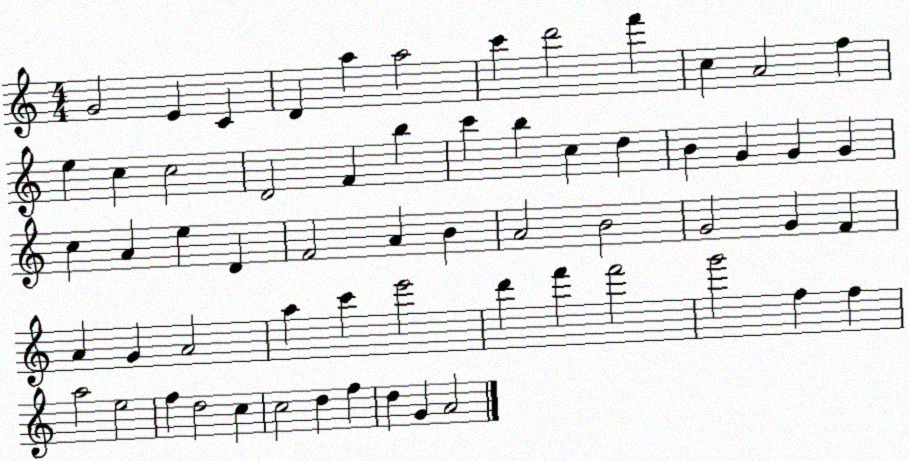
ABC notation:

X:1
T:
M:4/4
L:1/8
K:C
G4 E2 C2 | D2 a2 a4 | c'2 d'4 f'2 | c2 A4 f2 |
e2 c2 c4 | D4 F2 b2 | c'2 b2 c2 d2 | B2 G2 G2 G2 |
c2 A2 e2 D2 | F4 A2 B2 | A4 B4 | G4 G2 F2 |
A2 G2 A4 | a2 c'2 e'4 | d'2 f'2 f'4 | g'4 f2 f2 |
a4 e4 | f2 d4 c2 | c4 d2 f2 | d2 G2 A4 |]